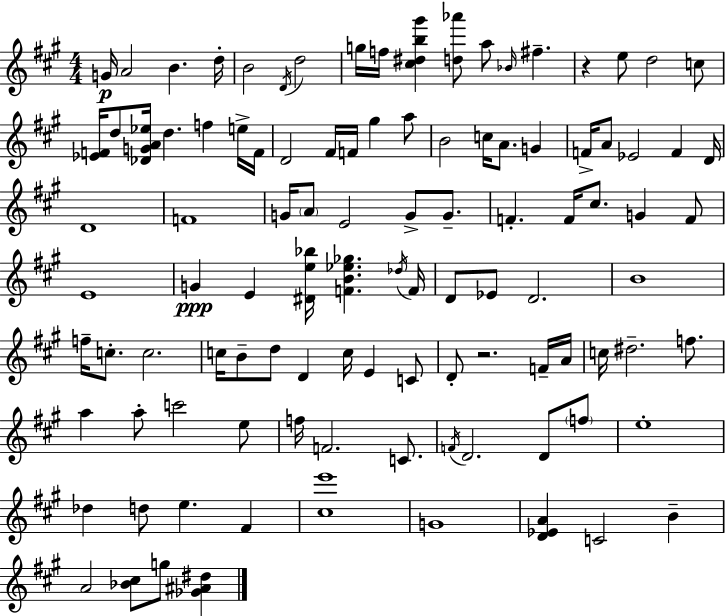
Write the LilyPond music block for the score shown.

{
  \clef treble
  \numericTimeSignature
  \time 4/4
  \key a \major
  g'16\p a'2 b'4. d''16-. | b'2 \acciaccatura { d'16 } d''2 | g''16 f''16 <cis'' dis'' b'' gis'''>4 <d'' aes'''>8 a''8 \grace { bes'16 } fis''4.-- | r4 e''8 d''2 c''8 | \break <ees' f'>16 d''8 <des' g' a' ees''>16 d''4. f''4 e''16-> f'16 | d'2 fis'16 f'16 gis''4 a''8 | b'2 c''16 a'8. g'4 | f'16-> a'8 ees'2 f'4 d'16 | \break d'1 | f'1 | g'16 \parenthesize a'8 e'2 g'8-> g'8.-- | f'4.-. f'16 cis''8. g'4 f'8 | \break e'1 | g'4\ppp e'4 <dis' e'' bes''>16 <f' b' ees'' ges''>4. \acciaccatura { des''16 } f'16 | d'8 ees'8 d'2. | b'1 | \break f''16-- c''8.-. c''2. | c''16 b'8-- d''8 d'4 c''16 e'4 c'8 | d'8-. r2. f'16-- a'16 | c''16 dis''2.-- f''8. | \break a''4 a''8-. c'''2 e''8 | f''16 f'2. c'8. | \acciaccatura { f'16 } d'2. d'8 \parenthesize f''8 | e''1-. | \break des''4 d''8 e''4. fis'4 | <cis'' e'''>1 | g'1 | <d' ees' a'>4 c'2 b'4-- | \break a'2 <bes' cis''>8 g''8 <ges' ais' dis''>4 | \bar "|."
}